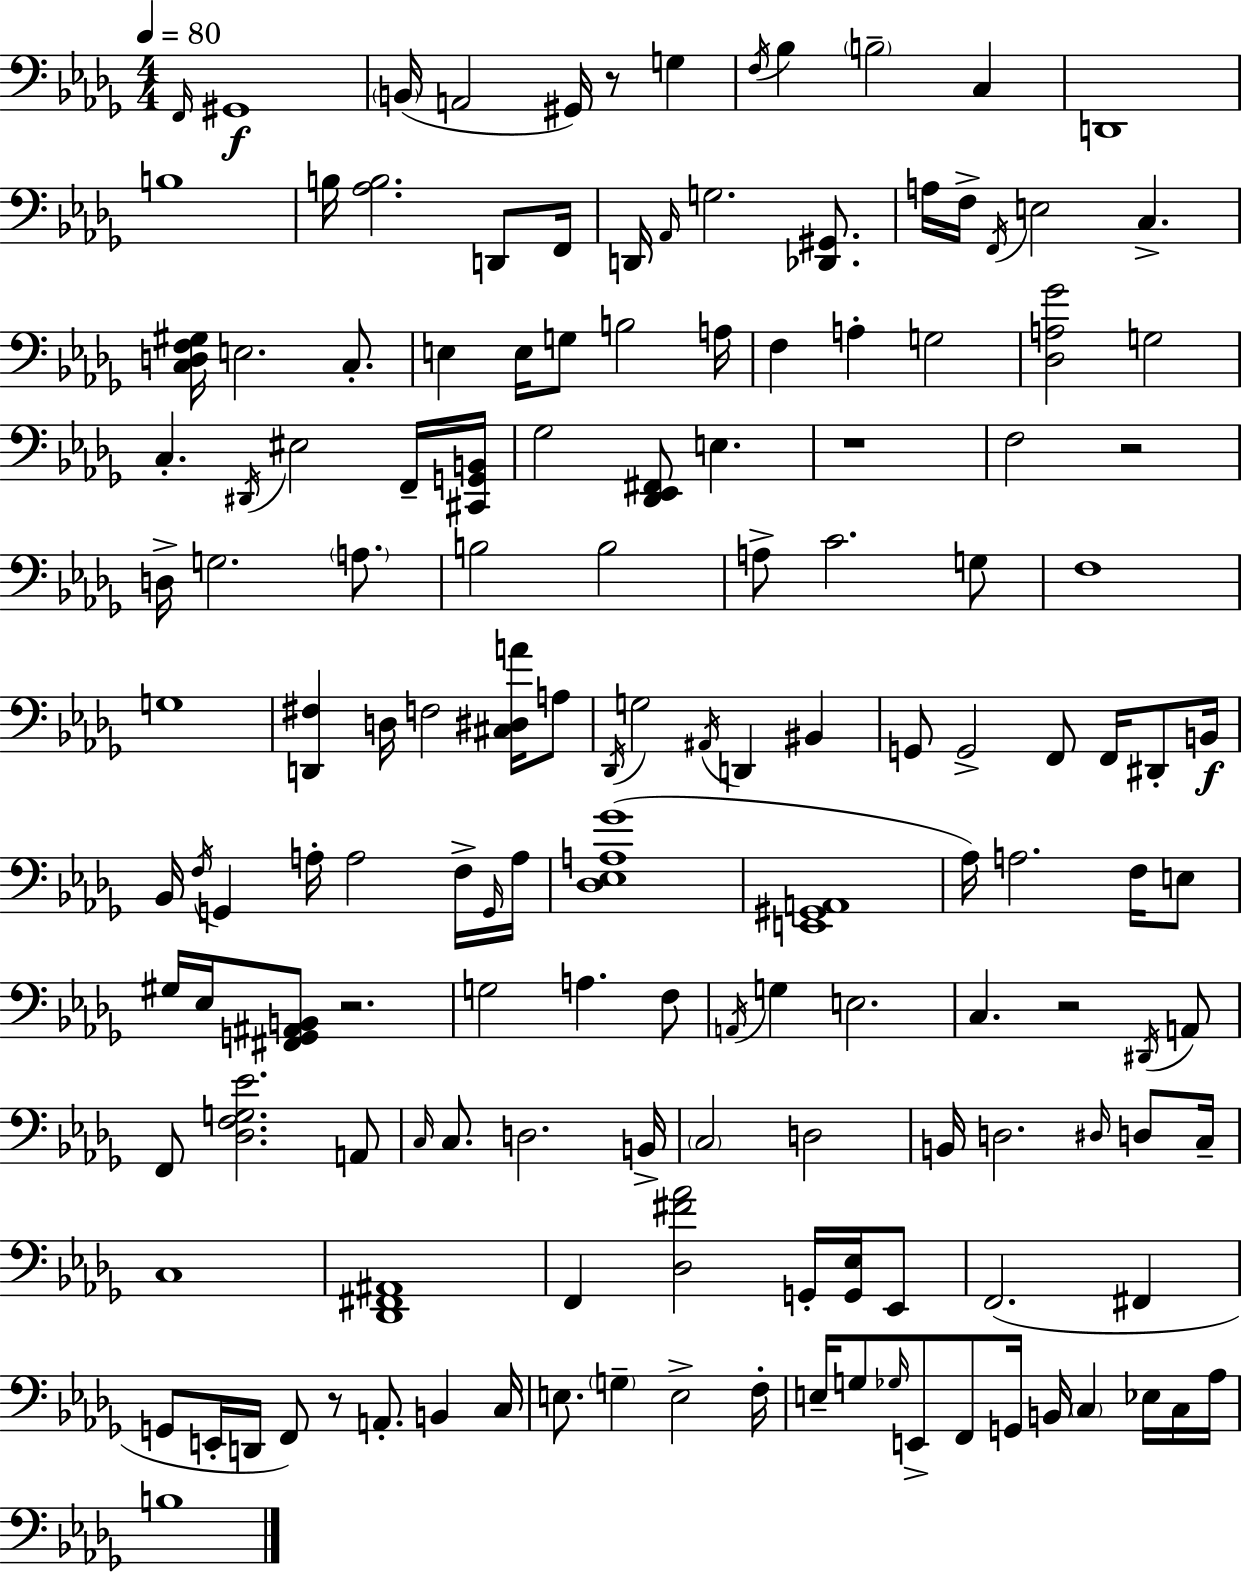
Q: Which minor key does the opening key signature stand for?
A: Bb minor